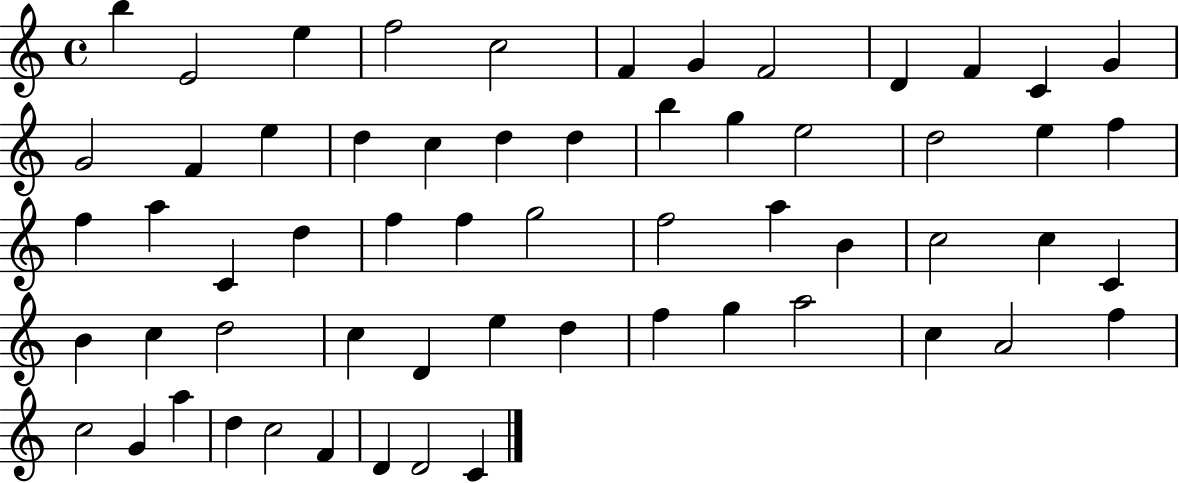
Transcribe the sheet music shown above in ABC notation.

X:1
T:
M:C
L:1/8
K:C
b2 E4 e2 | f4 c4 | F2 G2 F4 | D2 F2 C2 G2 |
G4 F2 e2 | d2 c2 d2 d2 | b2 g2 e4 | d4 e2 f2 |
f2 a2 C2 d2 | f2 f2 g4 | f4 a2 B2 | c4 c2 C2 |
B2 c2 d4 | c2 D2 e2 d2 | f2 g2 a4 | c2 A4 f2 |
c4 G2 a2 | d2 c4 F2 | D2 D4 C2 |]